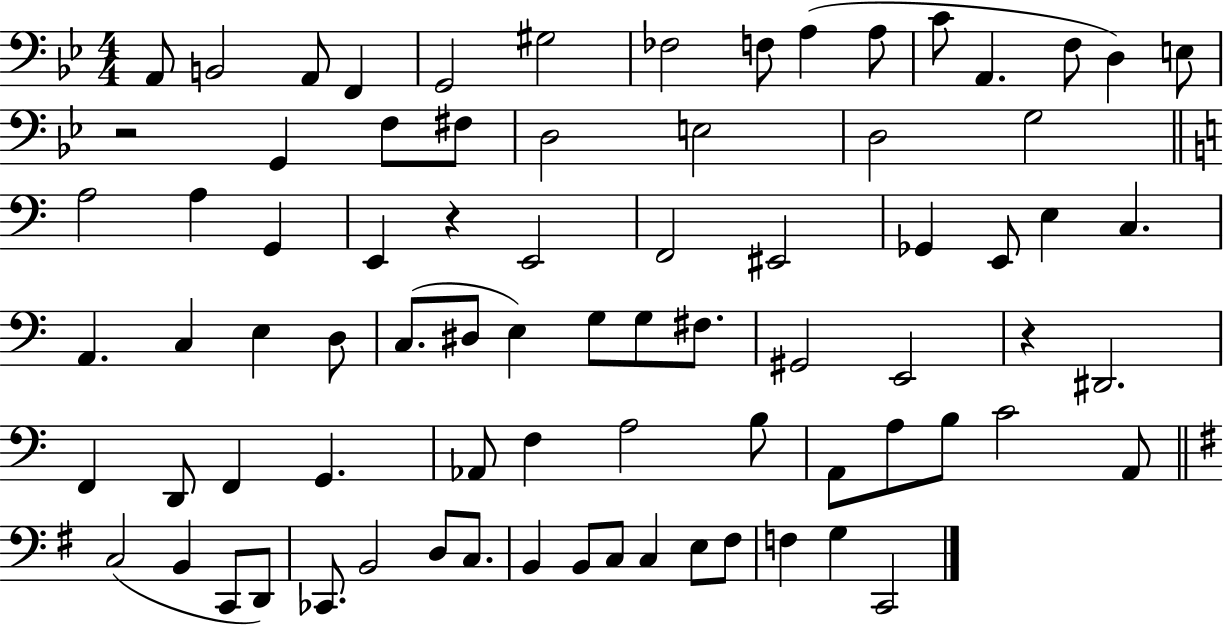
X:1
T:
M:4/4
L:1/8
K:Bb clef=bass
A,, =B,,4 A,, F,,2 | G,,4 ^G,4 | _F,4 =F, (A,2 A, | C A,,3 F, D,2) =E, |
z4 G,,2 F, ^F, | D,4 =E,4 | D,4 G,4 ||
K:C clef=bass
A,4 A,2 G,,2 | E,,2 z2 E,,4 | F,,4 ^E,,4 | _G,,2 E,, E,2 C,3 |
A,,3 C,2 E,2 D, | (C,3/2 ^D, E,2) G, G, ^F,3/2 | ^G,,4 E,,4 | z2 ^D,,6 |
F,,2 D,, F,,2 G,,3 | _A,, F,2 =A,4 B, | A,, A, B, C4 A,, ||
K:G clef=bass
(C,4 B,,2 C,, D,,) | _C,,3/2 B,,4 D, =C,3/2 | B,,2 B,, C, C,2 E, F, | =F,2 G,2 C,,4 |]